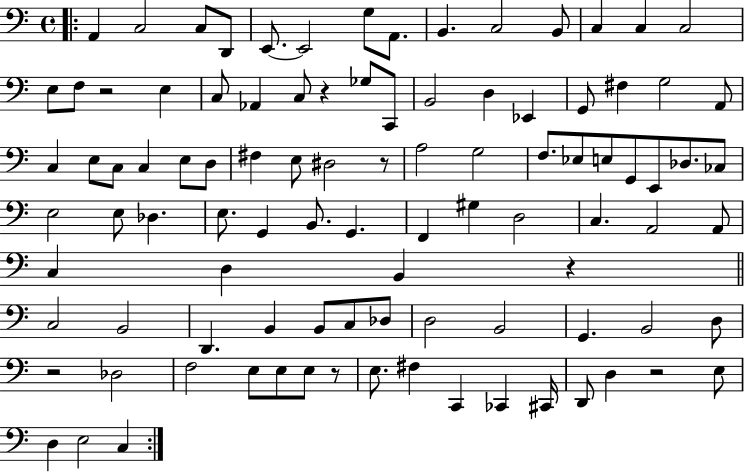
{
  \clef bass
  \time 4/4
  \defaultTimeSignature
  \key c \major
  \repeat volta 2 { \bar ".|:" a,4 c2 c8 d,8 | e,8.~ e,2 g8 a,8. | b,4. c2 b,8 | c4 c4 c2 | \break e8 f8 r2 e4 | c8 aes,4 c8 r4 ges8 c,8 | b,2 d4 ees,4 | g,8 fis4 g2 a,8 | \break c4 e8 c8 c4 e8 d8 | fis4 e8 dis2 r8 | a2 g2 | f8. ees8 e8 g,8 e,8 des8. ces8 | \break e2 e8 des4. | e8. g,4 b,8. g,4. | f,4 gis4 d2 | c4. a,2 a,8 | \break c4 d4 b,4 r4 | \bar "||" \break \key c \major c2 b,2 | d,4. b,4 b,8 c8 des8 | d2 b,2 | g,4. b,2 d8 | \break r2 des2 | f2 e8 e8 e8 r8 | e8. fis4 c,4 ces,4 cis,16 | d,8 d4 r2 e8 | \break d4 e2 c4 | }
}